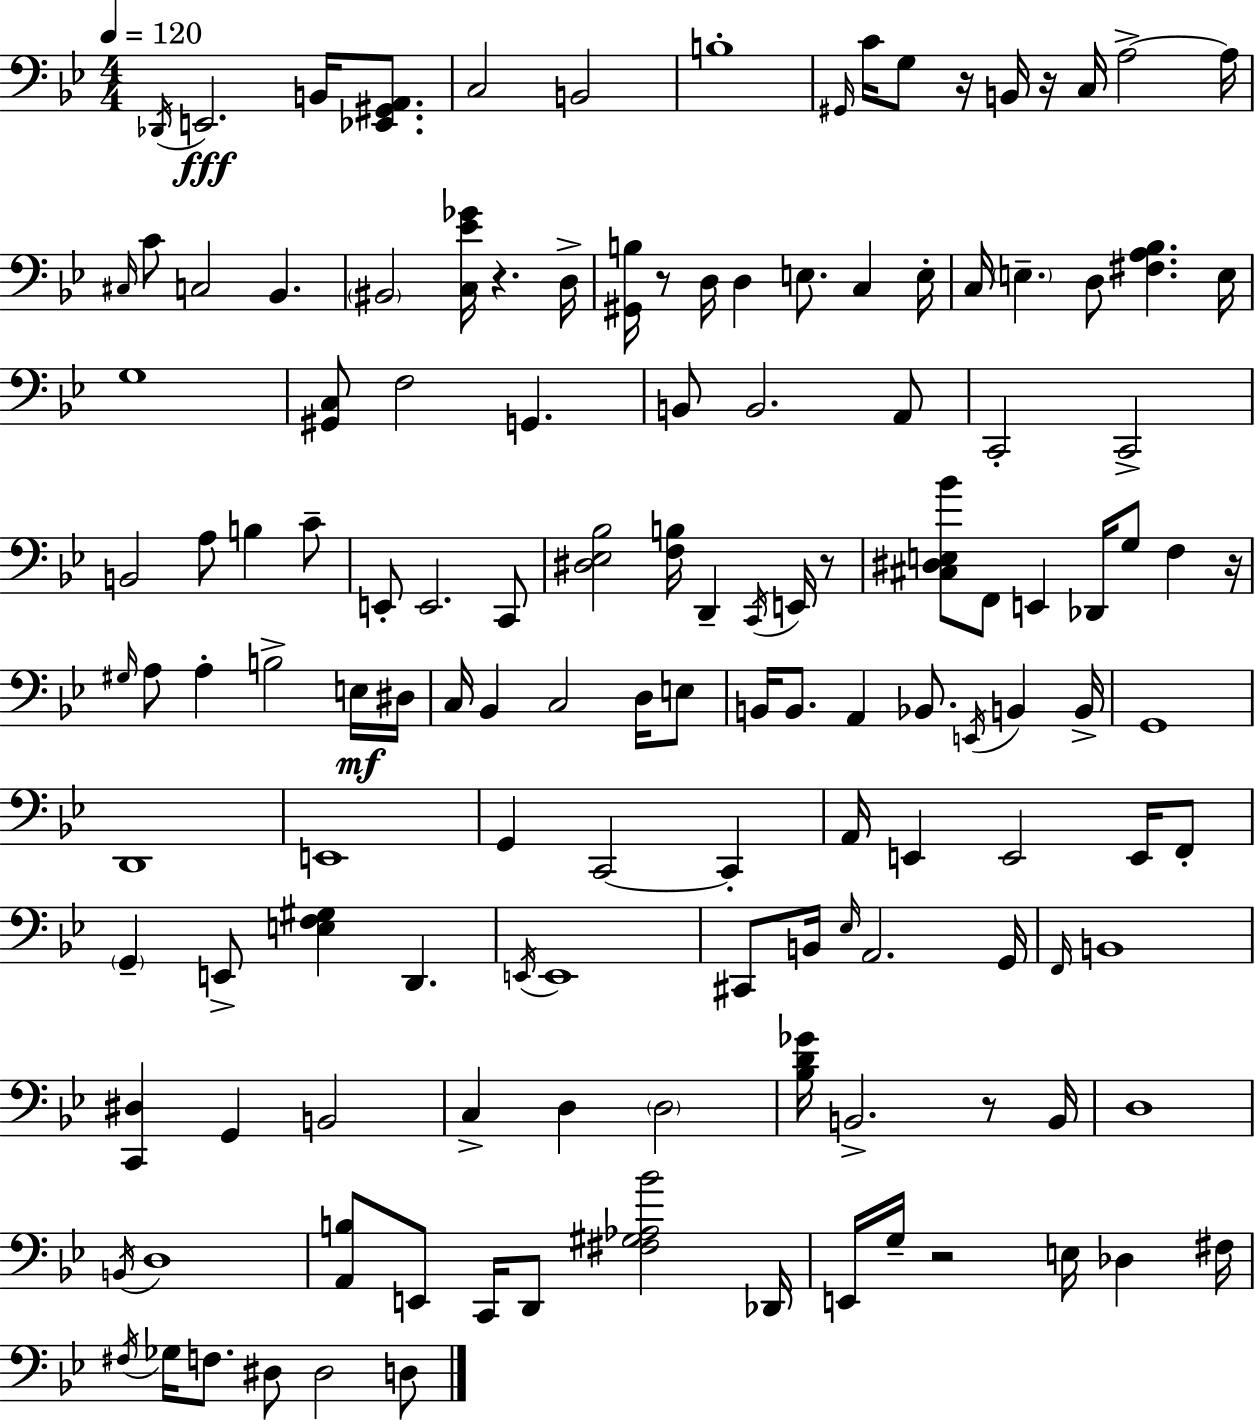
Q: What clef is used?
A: bass